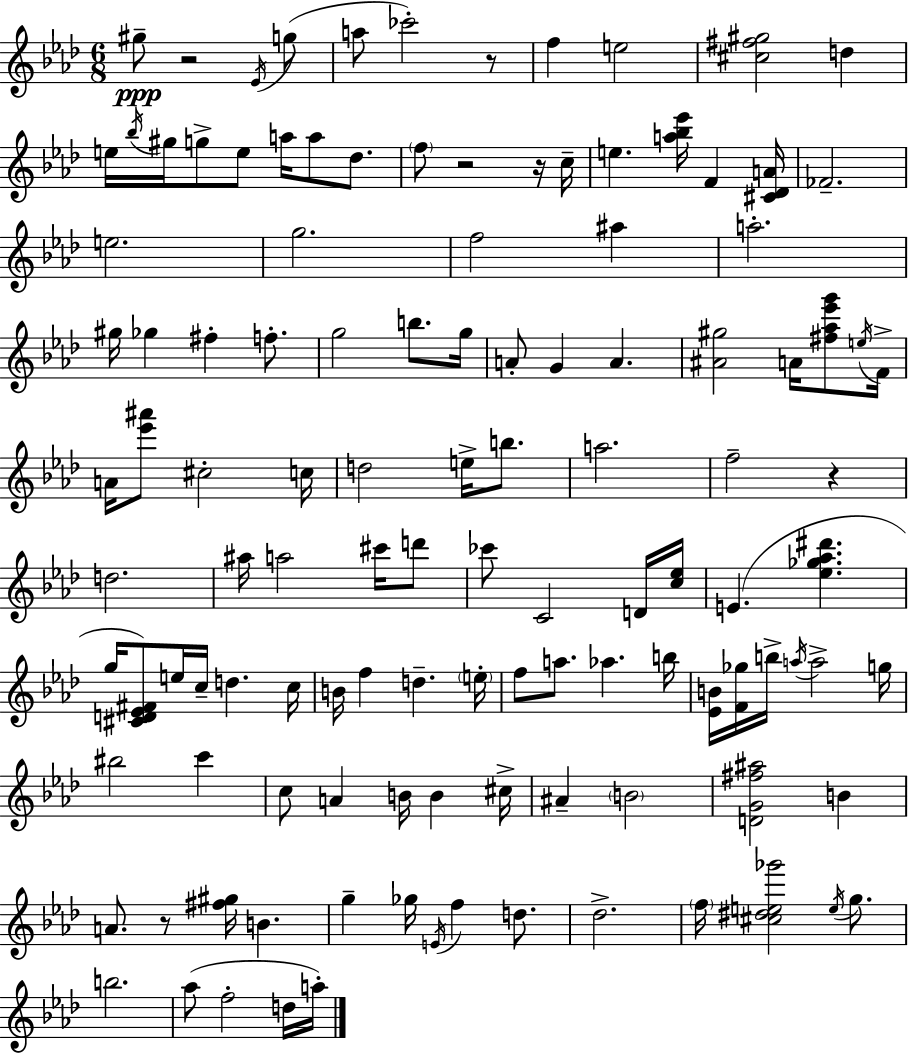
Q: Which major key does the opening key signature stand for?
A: Ab major